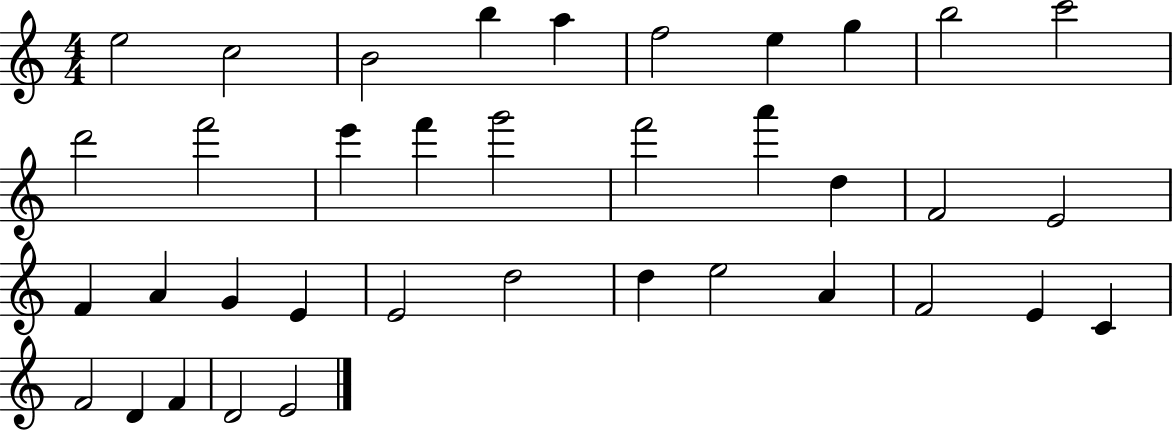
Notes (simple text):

E5/h C5/h B4/h B5/q A5/q F5/h E5/q G5/q B5/h C6/h D6/h F6/h E6/q F6/q G6/h F6/h A6/q D5/q F4/h E4/h F4/q A4/q G4/q E4/q E4/h D5/h D5/q E5/h A4/q F4/h E4/q C4/q F4/h D4/q F4/q D4/h E4/h